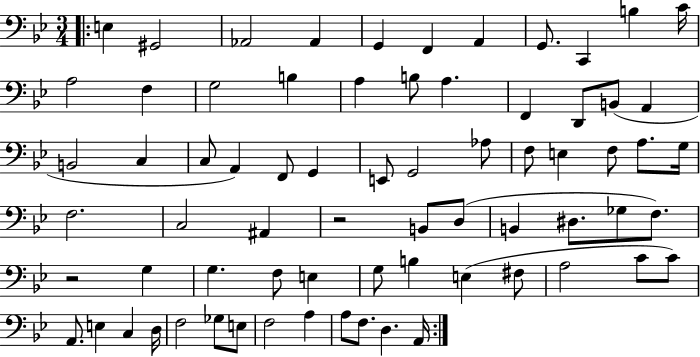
E3/q G#2/h Ab2/h Ab2/q G2/q F2/q A2/q G2/e. C2/q B3/q C4/s A3/h F3/q G3/h B3/q A3/q B3/e A3/q. F2/q D2/e B2/e A2/q B2/h C3/q C3/e A2/q F2/e G2/q E2/e G2/h Ab3/e F3/e E3/q F3/e A3/e. G3/s F3/h. C3/h A#2/q R/h B2/e D3/e B2/q D#3/e. Gb3/e F3/e. R/h G3/q G3/q. F3/e E3/q G3/e B3/q E3/q F#3/e A3/h C4/e C4/e A2/e. E3/q C3/q D3/s F3/h Gb3/e E3/e F3/h A3/q A3/e F3/e. D3/q. A2/s